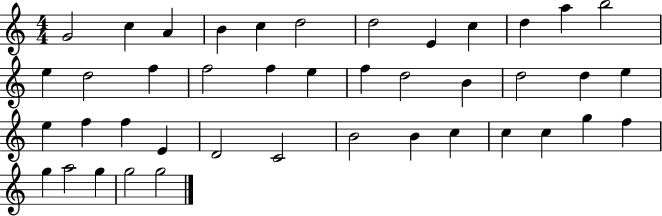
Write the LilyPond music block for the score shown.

{
  \clef treble
  \numericTimeSignature
  \time 4/4
  \key c \major
  g'2 c''4 a'4 | b'4 c''4 d''2 | d''2 e'4 c''4 | d''4 a''4 b''2 | \break e''4 d''2 f''4 | f''2 f''4 e''4 | f''4 d''2 b'4 | d''2 d''4 e''4 | \break e''4 f''4 f''4 e'4 | d'2 c'2 | b'2 b'4 c''4 | c''4 c''4 g''4 f''4 | \break g''4 a''2 g''4 | g''2 g''2 | \bar "|."
}